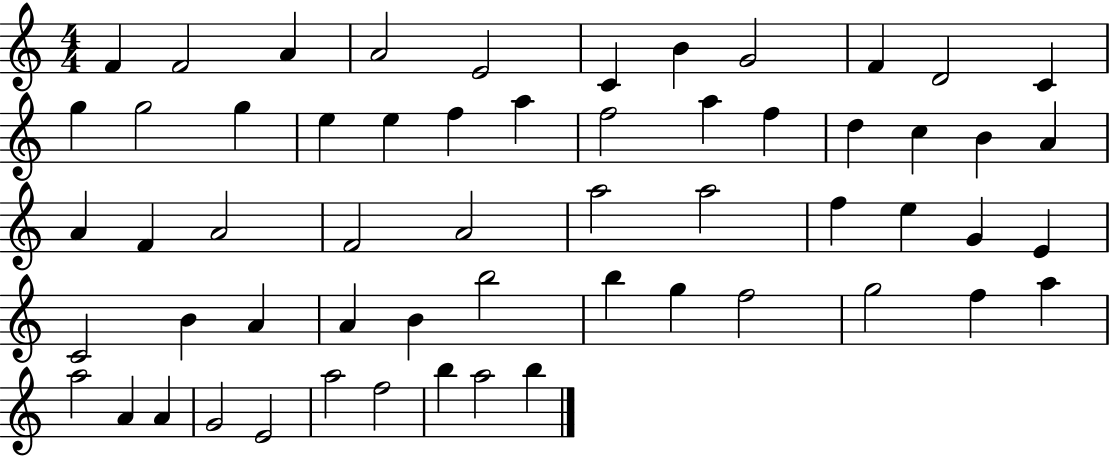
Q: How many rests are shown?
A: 0